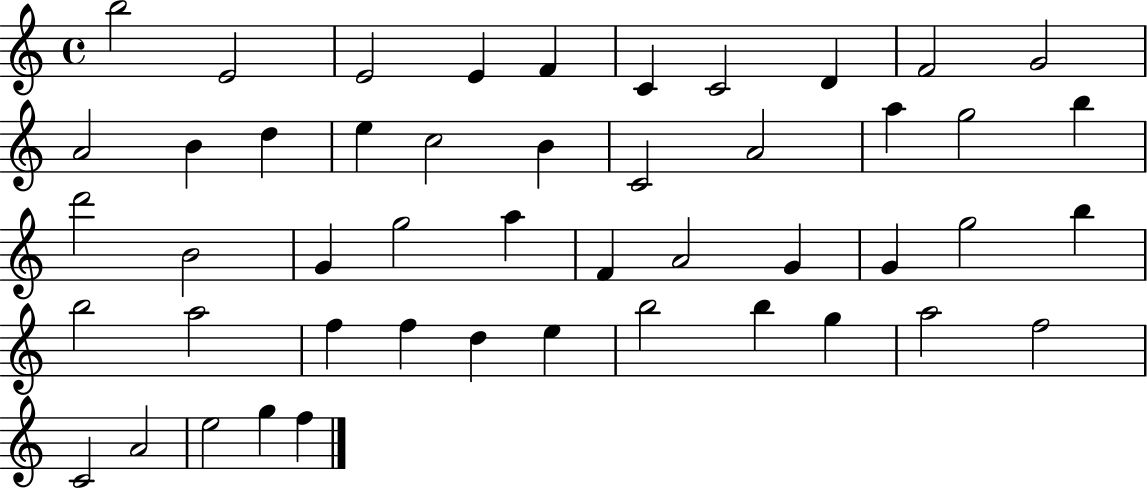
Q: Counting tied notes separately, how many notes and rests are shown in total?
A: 48